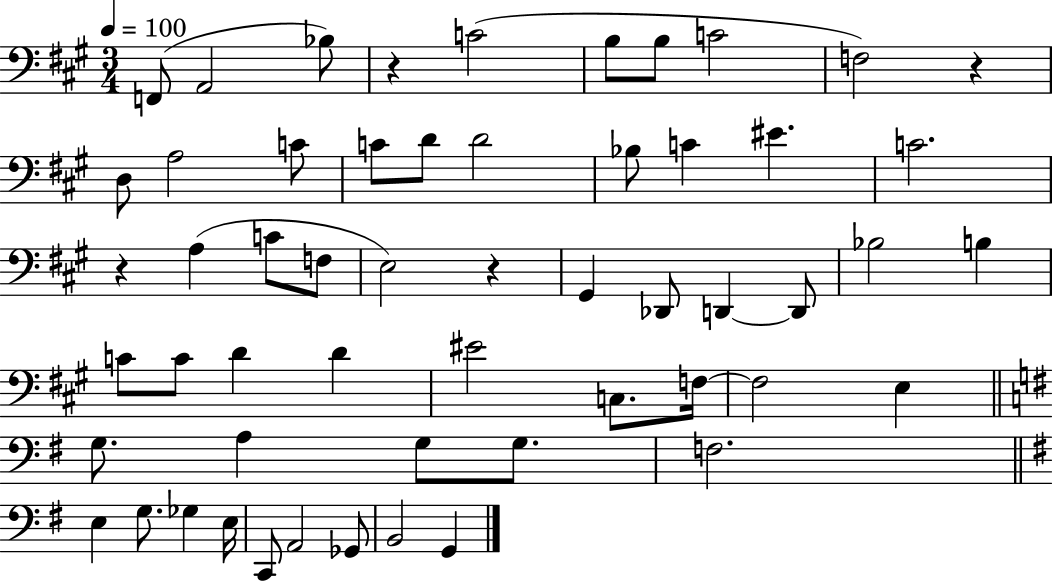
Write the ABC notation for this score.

X:1
T:
M:3/4
L:1/8
Q:1/4=100
K:A clef=bass
(=F,, A,,4 _B,) | z2 (=C4 | B, B, =C4 | =F,4) z2 |
D, A,4 =C | =C D D4 | _B, =C2 ^E3 | =C6 |
z2 (A,2 =C =F, | E,4) z2 | G,,2 _D,, =D,,2- =D,, | _B,4 =B,2 |
=C =C D2 D2 | ^E4 =C,3/2 =F,/2- | =F,4 E,2 ||
K:G clef=bass
G,3/2 A,2 G, G,3/2 | =F,6 ||
K:G clef=bass
E,2 G,3/2 _G,2 E,/2 | C,, A,,4 _G,, | B,,4 G,,2 |]